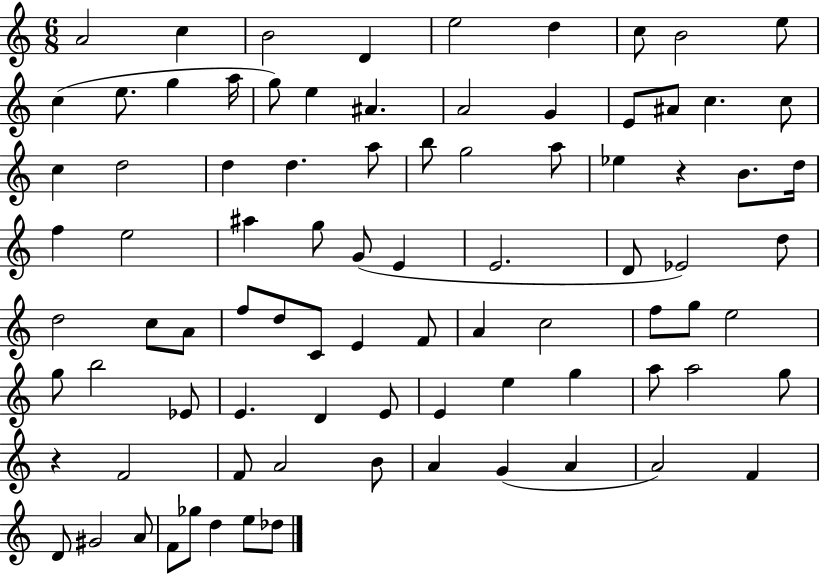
A4/h C5/q B4/h D4/q E5/h D5/q C5/e B4/h E5/e C5/q E5/e. G5/q A5/s G5/e E5/q A#4/q. A4/h G4/q E4/e A#4/e C5/q. C5/e C5/q D5/h D5/q D5/q. A5/e B5/e G5/h A5/e Eb5/q R/q B4/e. D5/s F5/q E5/h A#5/q G5/e G4/e E4/q E4/h. D4/e Eb4/h D5/e D5/h C5/e A4/e F5/e D5/e C4/e E4/q F4/e A4/q C5/h F5/e G5/e E5/h G5/e B5/h Eb4/e E4/q. D4/q E4/e E4/q E5/q G5/q A5/e A5/h G5/e R/q F4/h F4/e A4/h B4/e A4/q G4/q A4/q A4/h F4/q D4/e G#4/h A4/e F4/e Gb5/e D5/q E5/e Db5/e